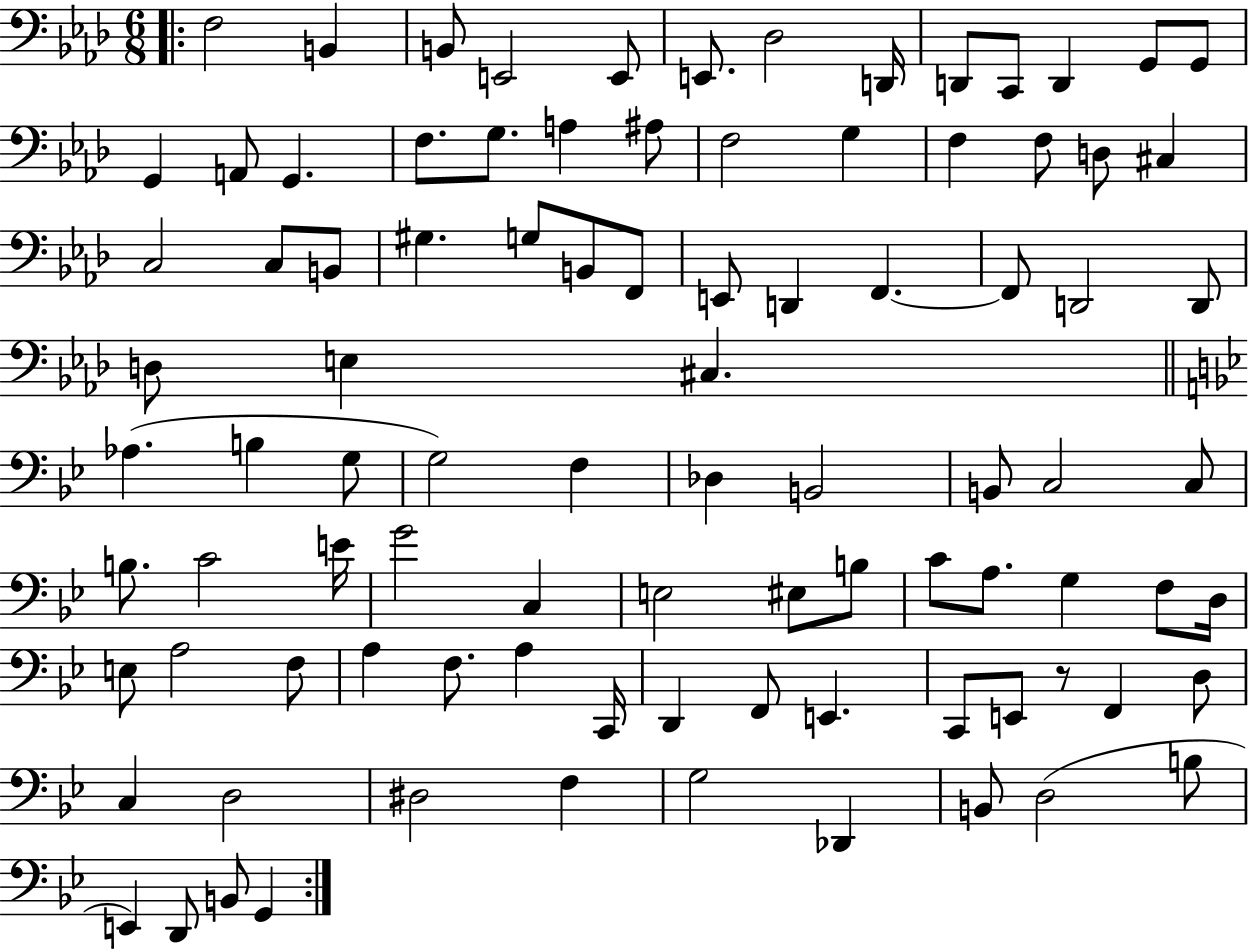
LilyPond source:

{
  \clef bass
  \numericTimeSignature
  \time 6/8
  \key aes \major
  \repeat volta 2 { \bar ".|:" f2 b,4 | b,8 e,2 e,8 | e,8. des2 d,16 | d,8 c,8 d,4 g,8 g,8 | \break g,4 a,8 g,4. | f8. g8. a4 ais8 | f2 g4 | f4 f8 d8 cis4 | \break c2 c8 b,8 | gis4. g8 b,8 f,8 | e,8 d,4 f,4.~ | f,8 d,2 d,8 | \break d8 e4 cis4. | \bar "||" \break \key bes \major aes4.( b4 g8 | g2) f4 | des4 b,2 | b,8 c2 c8 | \break b8. c'2 e'16 | g'2 c4 | e2 eis8 b8 | c'8 a8. g4 f8 d16 | \break e8 a2 f8 | a4 f8. a4 c,16 | d,4 f,8 e,4. | c,8 e,8 r8 f,4 d8 | \break c4 d2 | dis2 f4 | g2 des,4 | b,8 d2( b8 | \break e,4) d,8 b,8 g,4 | }
}